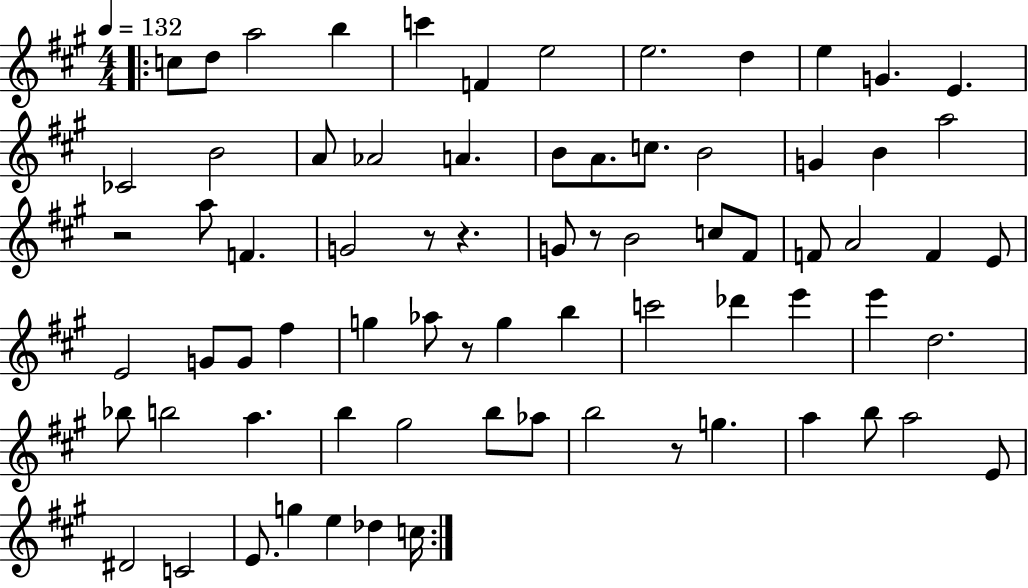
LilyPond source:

{
  \clef treble
  \numericTimeSignature
  \time 4/4
  \key a \major
  \tempo 4 = 132
  \repeat volta 2 { \bar ".|:" c''8 d''8 a''2 b''4 | c'''4 f'4 e''2 | e''2. d''4 | e''4 g'4. e'4. | \break ces'2 b'2 | a'8 aes'2 a'4. | b'8 a'8. c''8. b'2 | g'4 b'4 a''2 | \break r2 a''8 f'4. | g'2 r8 r4. | g'8 r8 b'2 c''8 fis'8 | f'8 a'2 f'4 e'8 | \break e'2 g'8 g'8 fis''4 | g''4 aes''8 r8 g''4 b''4 | c'''2 des'''4 e'''4 | e'''4 d''2. | \break bes''8 b''2 a''4. | b''4 gis''2 b''8 aes''8 | b''2 r8 g''4. | a''4 b''8 a''2 e'8 | \break dis'2 c'2 | e'8. g''4 e''4 des''4 c''16 | }
}